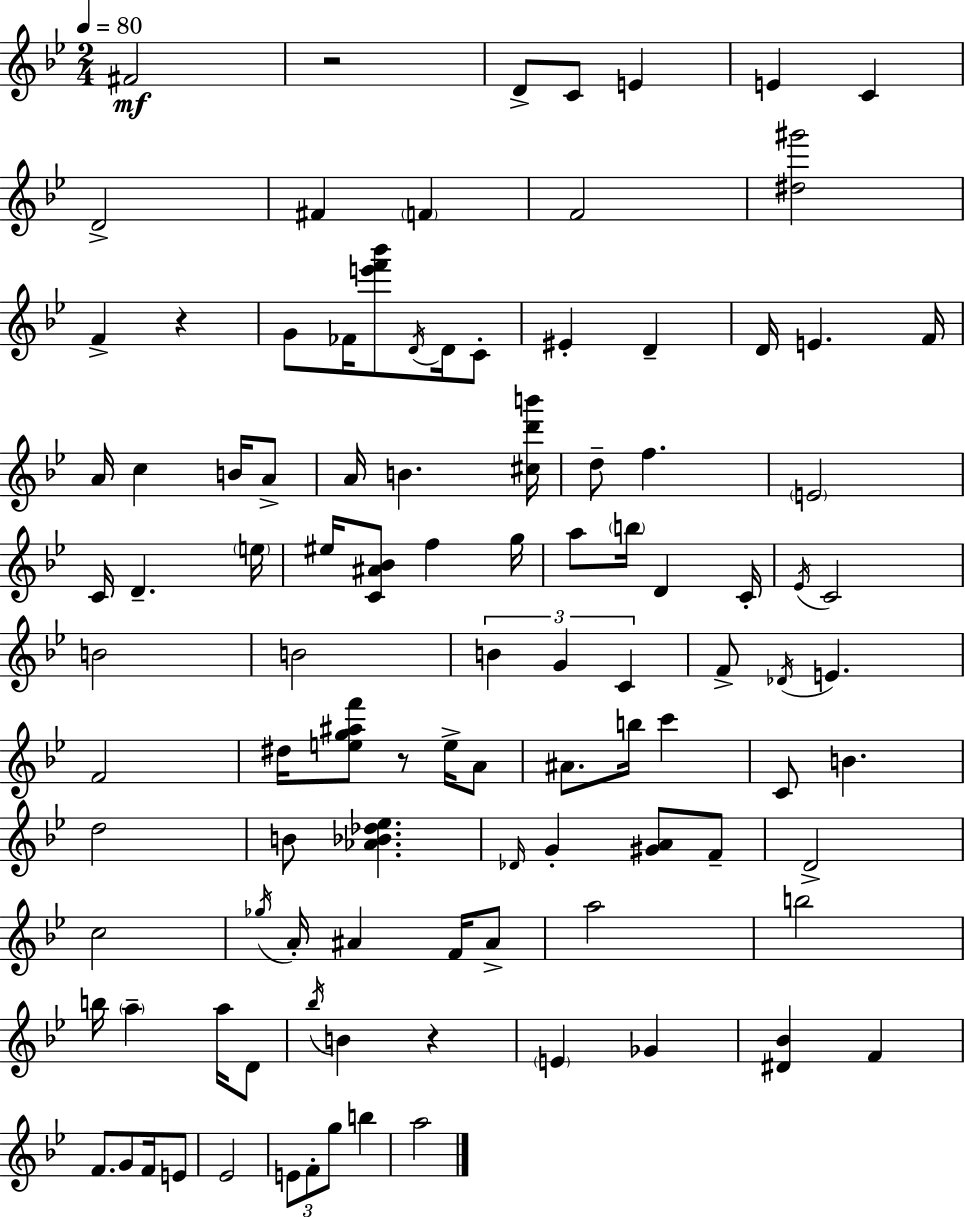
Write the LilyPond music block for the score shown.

{
  \clef treble
  \numericTimeSignature
  \time 2/4
  \key bes \major
  \tempo 4 = 80
  fis'2\mf | r2 | d'8-> c'8 e'4 | e'4 c'4 | \break d'2-> | fis'4 \parenthesize f'4 | f'2 | <dis'' gis'''>2 | \break f'4-> r4 | g'8 fes'16 <e''' f''' bes'''>8 \acciaccatura { d'16 } d'16 c'8-. | eis'4-. d'4-- | d'16 e'4. f'16 | \break a'16 c''4 b'16 a'8-> | a'16 b'4. <cis'' d''' b'''>16 | d''8-- f''4. | \parenthesize e'2 | \break c'16 d'4.-- \parenthesize e''16 | eis''16 <c' ais' bes'>8 f''4 g''16 | a''8 \parenthesize b''16 d'4 c'16-. | \acciaccatura { ees'16 } c'2 | \break b'2 | b'2 | \tuplet 3/2 { b'4 g'4 c'4 } | f'8-> \acciaccatura { des'16 } e'4. | \break f'2 | dis''16 <e'' g'' ais'' f'''>8 r8 e''16-> a'8 | ais'8. b''16 c'''4 | c'8 b'4. | \break d''2 | b'8 <aes' bes' des'' ees''>4. | \grace { des'16 } g'4-. <gis' a'>8 f'8-- | d'2-> | \break c''2 | \acciaccatura { ges''16 } a'16-. ais'4 f'16 ais'8-> | a''2 | b''2 | \break b''16 \parenthesize a''4-- a''16 d'8 | \acciaccatura { bes''16 } b'4 r4 | \parenthesize e'4 ges'4 | <dis' bes'>4 f'4 | \break f'8. g'8 f'16 e'8 | ees'2 | \tuplet 3/2 { e'8 f'8-. g''8 } b''4 | a''2 | \break \bar "|."
}